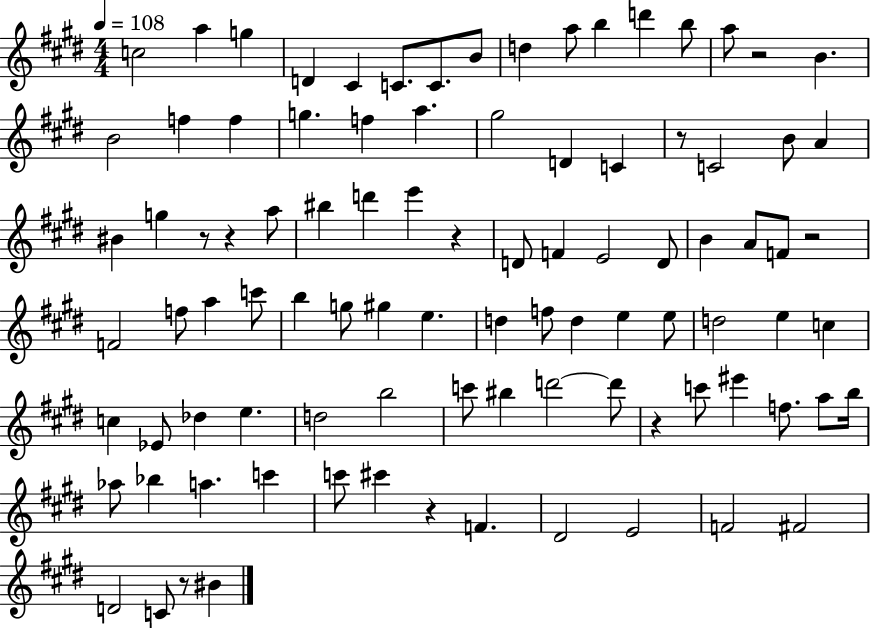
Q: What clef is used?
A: treble